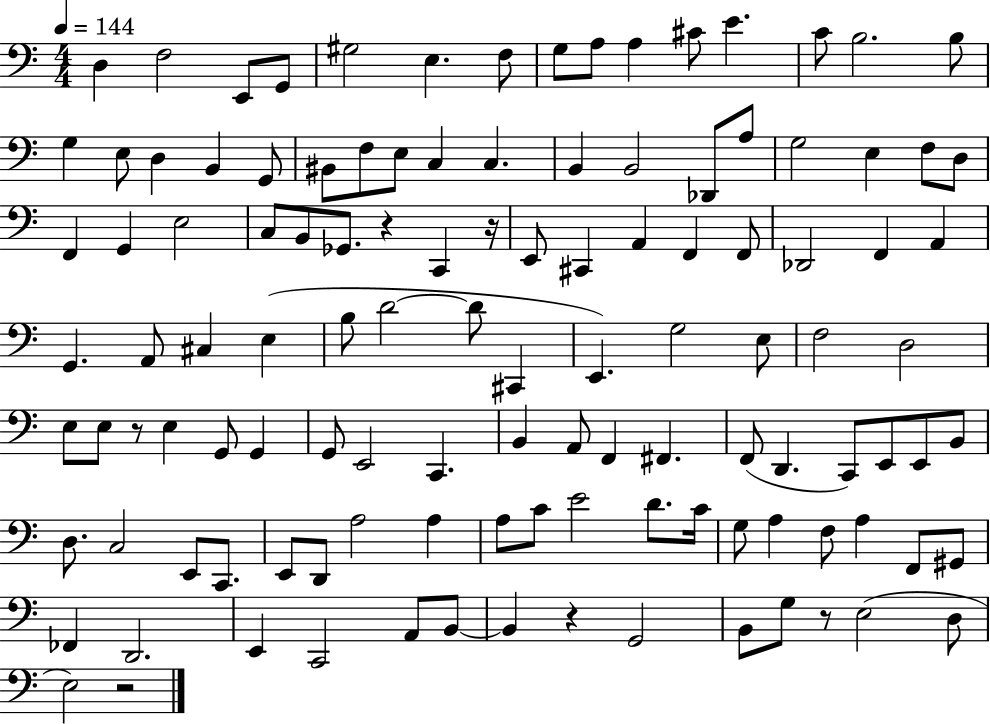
{
  \clef bass
  \numericTimeSignature
  \time 4/4
  \key c \major
  \tempo 4 = 144
  d4 f2 e,8 g,8 | gis2 e4. f8 | g8 a8 a4 cis'8 e'4. | c'8 b2. b8 | \break g4 e8 d4 b,4 g,8 | bis,8 f8 e8 c4 c4. | b,4 b,2 des,8 a8 | g2 e4 f8 d8 | \break f,4 g,4 e2 | c8 b,8 ges,8. r4 c,4 r16 | e,8 cis,4 a,4 f,4 f,8 | des,2 f,4 a,4 | \break g,4. a,8 cis4 e4( | b8 d'2~ d'8 cis,4 | e,4.) g2 e8 | f2 d2 | \break e8 e8 r8 e4 g,8 g,4 | g,8 e,2 c,4. | b,4 a,8 f,4 fis,4. | f,8( d,4. c,8) e,8 e,8 b,8 | \break d8. c2 e,8 c,8. | e,8 d,8 a2 a4 | a8 c'8 e'2 d'8. c'16 | g8 a4 f8 a4 f,8 gis,8 | \break fes,4 d,2. | e,4 c,2 a,8 b,8~ | b,4 r4 g,2 | b,8 g8 r8 e2( d8 | \break e2) r2 | \bar "|."
}